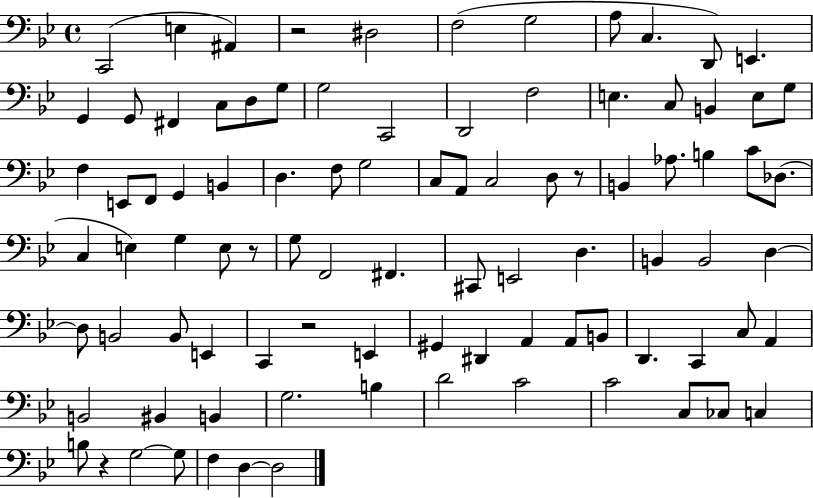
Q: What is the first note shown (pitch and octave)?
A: C2